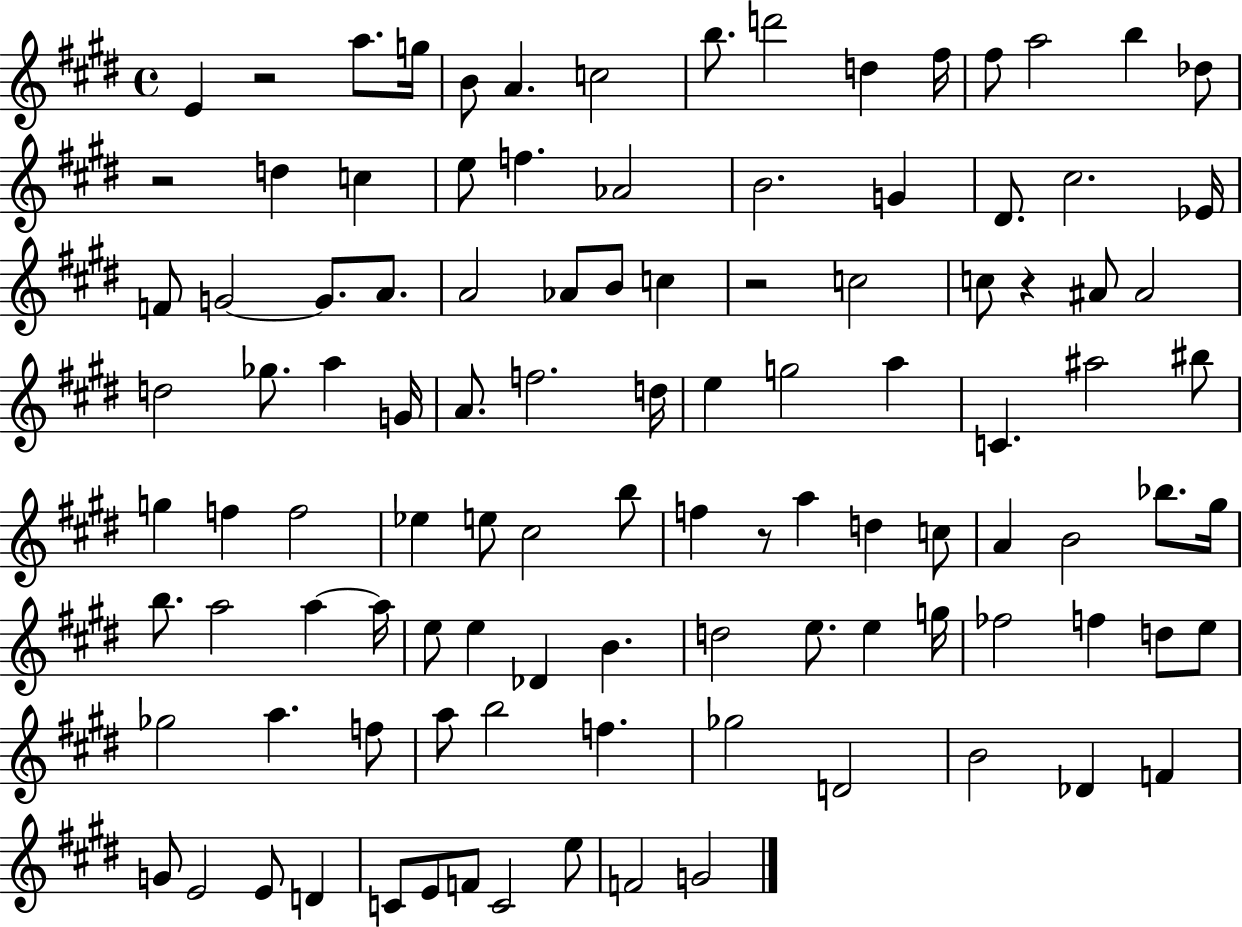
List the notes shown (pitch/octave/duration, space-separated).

E4/q R/h A5/e. G5/s B4/e A4/q. C5/h B5/e. D6/h D5/q F#5/s F#5/e A5/h B5/q Db5/e R/h D5/q C5/q E5/e F5/q. Ab4/h B4/h. G4/q D#4/e. C#5/h. Eb4/s F4/e G4/h G4/e. A4/e. A4/h Ab4/e B4/e C5/q R/h C5/h C5/e R/q A#4/e A#4/h D5/h Gb5/e. A5/q G4/s A4/e. F5/h. D5/s E5/q G5/h A5/q C4/q. A#5/h B#5/e G5/q F5/q F5/h Eb5/q E5/e C#5/h B5/e F5/q R/e A5/q D5/q C5/e A4/q B4/h Bb5/e. G#5/s B5/e. A5/h A5/q A5/s E5/e E5/q Db4/q B4/q. D5/h E5/e. E5/q G5/s Fb5/h F5/q D5/e E5/e Gb5/h A5/q. F5/e A5/e B5/h F5/q. Gb5/h D4/h B4/h Db4/q F4/q G4/e E4/h E4/e D4/q C4/e E4/e F4/e C4/h E5/e F4/h G4/h